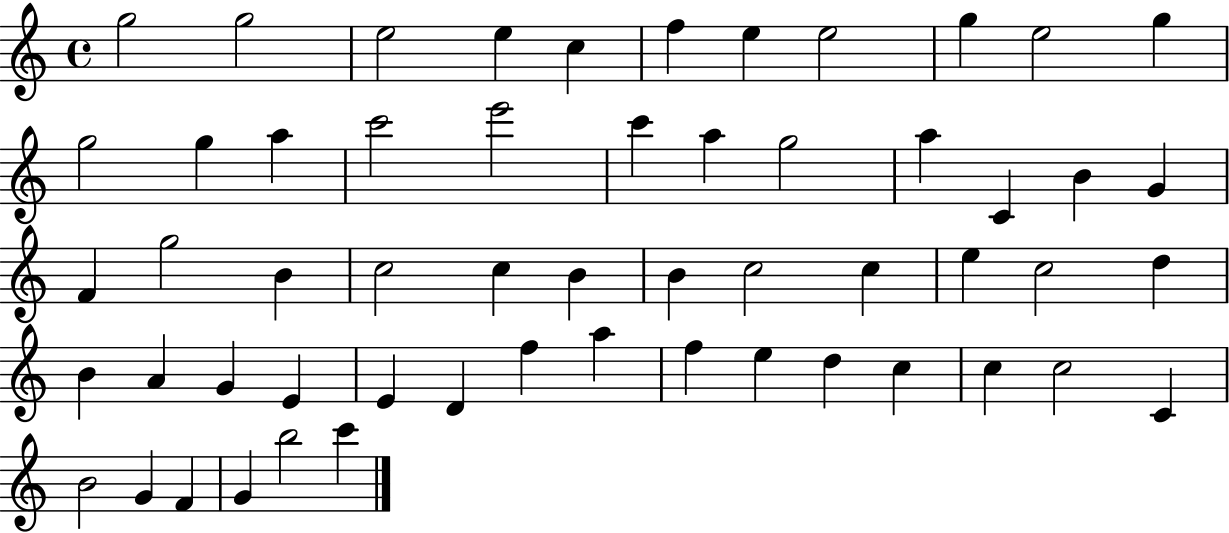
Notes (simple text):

G5/h G5/h E5/h E5/q C5/q F5/q E5/q E5/h G5/q E5/h G5/q G5/h G5/q A5/q C6/h E6/h C6/q A5/q G5/h A5/q C4/q B4/q G4/q F4/q G5/h B4/q C5/h C5/q B4/q B4/q C5/h C5/q E5/q C5/h D5/q B4/q A4/q G4/q E4/q E4/q D4/q F5/q A5/q F5/q E5/q D5/q C5/q C5/q C5/h C4/q B4/h G4/q F4/q G4/q B5/h C6/q